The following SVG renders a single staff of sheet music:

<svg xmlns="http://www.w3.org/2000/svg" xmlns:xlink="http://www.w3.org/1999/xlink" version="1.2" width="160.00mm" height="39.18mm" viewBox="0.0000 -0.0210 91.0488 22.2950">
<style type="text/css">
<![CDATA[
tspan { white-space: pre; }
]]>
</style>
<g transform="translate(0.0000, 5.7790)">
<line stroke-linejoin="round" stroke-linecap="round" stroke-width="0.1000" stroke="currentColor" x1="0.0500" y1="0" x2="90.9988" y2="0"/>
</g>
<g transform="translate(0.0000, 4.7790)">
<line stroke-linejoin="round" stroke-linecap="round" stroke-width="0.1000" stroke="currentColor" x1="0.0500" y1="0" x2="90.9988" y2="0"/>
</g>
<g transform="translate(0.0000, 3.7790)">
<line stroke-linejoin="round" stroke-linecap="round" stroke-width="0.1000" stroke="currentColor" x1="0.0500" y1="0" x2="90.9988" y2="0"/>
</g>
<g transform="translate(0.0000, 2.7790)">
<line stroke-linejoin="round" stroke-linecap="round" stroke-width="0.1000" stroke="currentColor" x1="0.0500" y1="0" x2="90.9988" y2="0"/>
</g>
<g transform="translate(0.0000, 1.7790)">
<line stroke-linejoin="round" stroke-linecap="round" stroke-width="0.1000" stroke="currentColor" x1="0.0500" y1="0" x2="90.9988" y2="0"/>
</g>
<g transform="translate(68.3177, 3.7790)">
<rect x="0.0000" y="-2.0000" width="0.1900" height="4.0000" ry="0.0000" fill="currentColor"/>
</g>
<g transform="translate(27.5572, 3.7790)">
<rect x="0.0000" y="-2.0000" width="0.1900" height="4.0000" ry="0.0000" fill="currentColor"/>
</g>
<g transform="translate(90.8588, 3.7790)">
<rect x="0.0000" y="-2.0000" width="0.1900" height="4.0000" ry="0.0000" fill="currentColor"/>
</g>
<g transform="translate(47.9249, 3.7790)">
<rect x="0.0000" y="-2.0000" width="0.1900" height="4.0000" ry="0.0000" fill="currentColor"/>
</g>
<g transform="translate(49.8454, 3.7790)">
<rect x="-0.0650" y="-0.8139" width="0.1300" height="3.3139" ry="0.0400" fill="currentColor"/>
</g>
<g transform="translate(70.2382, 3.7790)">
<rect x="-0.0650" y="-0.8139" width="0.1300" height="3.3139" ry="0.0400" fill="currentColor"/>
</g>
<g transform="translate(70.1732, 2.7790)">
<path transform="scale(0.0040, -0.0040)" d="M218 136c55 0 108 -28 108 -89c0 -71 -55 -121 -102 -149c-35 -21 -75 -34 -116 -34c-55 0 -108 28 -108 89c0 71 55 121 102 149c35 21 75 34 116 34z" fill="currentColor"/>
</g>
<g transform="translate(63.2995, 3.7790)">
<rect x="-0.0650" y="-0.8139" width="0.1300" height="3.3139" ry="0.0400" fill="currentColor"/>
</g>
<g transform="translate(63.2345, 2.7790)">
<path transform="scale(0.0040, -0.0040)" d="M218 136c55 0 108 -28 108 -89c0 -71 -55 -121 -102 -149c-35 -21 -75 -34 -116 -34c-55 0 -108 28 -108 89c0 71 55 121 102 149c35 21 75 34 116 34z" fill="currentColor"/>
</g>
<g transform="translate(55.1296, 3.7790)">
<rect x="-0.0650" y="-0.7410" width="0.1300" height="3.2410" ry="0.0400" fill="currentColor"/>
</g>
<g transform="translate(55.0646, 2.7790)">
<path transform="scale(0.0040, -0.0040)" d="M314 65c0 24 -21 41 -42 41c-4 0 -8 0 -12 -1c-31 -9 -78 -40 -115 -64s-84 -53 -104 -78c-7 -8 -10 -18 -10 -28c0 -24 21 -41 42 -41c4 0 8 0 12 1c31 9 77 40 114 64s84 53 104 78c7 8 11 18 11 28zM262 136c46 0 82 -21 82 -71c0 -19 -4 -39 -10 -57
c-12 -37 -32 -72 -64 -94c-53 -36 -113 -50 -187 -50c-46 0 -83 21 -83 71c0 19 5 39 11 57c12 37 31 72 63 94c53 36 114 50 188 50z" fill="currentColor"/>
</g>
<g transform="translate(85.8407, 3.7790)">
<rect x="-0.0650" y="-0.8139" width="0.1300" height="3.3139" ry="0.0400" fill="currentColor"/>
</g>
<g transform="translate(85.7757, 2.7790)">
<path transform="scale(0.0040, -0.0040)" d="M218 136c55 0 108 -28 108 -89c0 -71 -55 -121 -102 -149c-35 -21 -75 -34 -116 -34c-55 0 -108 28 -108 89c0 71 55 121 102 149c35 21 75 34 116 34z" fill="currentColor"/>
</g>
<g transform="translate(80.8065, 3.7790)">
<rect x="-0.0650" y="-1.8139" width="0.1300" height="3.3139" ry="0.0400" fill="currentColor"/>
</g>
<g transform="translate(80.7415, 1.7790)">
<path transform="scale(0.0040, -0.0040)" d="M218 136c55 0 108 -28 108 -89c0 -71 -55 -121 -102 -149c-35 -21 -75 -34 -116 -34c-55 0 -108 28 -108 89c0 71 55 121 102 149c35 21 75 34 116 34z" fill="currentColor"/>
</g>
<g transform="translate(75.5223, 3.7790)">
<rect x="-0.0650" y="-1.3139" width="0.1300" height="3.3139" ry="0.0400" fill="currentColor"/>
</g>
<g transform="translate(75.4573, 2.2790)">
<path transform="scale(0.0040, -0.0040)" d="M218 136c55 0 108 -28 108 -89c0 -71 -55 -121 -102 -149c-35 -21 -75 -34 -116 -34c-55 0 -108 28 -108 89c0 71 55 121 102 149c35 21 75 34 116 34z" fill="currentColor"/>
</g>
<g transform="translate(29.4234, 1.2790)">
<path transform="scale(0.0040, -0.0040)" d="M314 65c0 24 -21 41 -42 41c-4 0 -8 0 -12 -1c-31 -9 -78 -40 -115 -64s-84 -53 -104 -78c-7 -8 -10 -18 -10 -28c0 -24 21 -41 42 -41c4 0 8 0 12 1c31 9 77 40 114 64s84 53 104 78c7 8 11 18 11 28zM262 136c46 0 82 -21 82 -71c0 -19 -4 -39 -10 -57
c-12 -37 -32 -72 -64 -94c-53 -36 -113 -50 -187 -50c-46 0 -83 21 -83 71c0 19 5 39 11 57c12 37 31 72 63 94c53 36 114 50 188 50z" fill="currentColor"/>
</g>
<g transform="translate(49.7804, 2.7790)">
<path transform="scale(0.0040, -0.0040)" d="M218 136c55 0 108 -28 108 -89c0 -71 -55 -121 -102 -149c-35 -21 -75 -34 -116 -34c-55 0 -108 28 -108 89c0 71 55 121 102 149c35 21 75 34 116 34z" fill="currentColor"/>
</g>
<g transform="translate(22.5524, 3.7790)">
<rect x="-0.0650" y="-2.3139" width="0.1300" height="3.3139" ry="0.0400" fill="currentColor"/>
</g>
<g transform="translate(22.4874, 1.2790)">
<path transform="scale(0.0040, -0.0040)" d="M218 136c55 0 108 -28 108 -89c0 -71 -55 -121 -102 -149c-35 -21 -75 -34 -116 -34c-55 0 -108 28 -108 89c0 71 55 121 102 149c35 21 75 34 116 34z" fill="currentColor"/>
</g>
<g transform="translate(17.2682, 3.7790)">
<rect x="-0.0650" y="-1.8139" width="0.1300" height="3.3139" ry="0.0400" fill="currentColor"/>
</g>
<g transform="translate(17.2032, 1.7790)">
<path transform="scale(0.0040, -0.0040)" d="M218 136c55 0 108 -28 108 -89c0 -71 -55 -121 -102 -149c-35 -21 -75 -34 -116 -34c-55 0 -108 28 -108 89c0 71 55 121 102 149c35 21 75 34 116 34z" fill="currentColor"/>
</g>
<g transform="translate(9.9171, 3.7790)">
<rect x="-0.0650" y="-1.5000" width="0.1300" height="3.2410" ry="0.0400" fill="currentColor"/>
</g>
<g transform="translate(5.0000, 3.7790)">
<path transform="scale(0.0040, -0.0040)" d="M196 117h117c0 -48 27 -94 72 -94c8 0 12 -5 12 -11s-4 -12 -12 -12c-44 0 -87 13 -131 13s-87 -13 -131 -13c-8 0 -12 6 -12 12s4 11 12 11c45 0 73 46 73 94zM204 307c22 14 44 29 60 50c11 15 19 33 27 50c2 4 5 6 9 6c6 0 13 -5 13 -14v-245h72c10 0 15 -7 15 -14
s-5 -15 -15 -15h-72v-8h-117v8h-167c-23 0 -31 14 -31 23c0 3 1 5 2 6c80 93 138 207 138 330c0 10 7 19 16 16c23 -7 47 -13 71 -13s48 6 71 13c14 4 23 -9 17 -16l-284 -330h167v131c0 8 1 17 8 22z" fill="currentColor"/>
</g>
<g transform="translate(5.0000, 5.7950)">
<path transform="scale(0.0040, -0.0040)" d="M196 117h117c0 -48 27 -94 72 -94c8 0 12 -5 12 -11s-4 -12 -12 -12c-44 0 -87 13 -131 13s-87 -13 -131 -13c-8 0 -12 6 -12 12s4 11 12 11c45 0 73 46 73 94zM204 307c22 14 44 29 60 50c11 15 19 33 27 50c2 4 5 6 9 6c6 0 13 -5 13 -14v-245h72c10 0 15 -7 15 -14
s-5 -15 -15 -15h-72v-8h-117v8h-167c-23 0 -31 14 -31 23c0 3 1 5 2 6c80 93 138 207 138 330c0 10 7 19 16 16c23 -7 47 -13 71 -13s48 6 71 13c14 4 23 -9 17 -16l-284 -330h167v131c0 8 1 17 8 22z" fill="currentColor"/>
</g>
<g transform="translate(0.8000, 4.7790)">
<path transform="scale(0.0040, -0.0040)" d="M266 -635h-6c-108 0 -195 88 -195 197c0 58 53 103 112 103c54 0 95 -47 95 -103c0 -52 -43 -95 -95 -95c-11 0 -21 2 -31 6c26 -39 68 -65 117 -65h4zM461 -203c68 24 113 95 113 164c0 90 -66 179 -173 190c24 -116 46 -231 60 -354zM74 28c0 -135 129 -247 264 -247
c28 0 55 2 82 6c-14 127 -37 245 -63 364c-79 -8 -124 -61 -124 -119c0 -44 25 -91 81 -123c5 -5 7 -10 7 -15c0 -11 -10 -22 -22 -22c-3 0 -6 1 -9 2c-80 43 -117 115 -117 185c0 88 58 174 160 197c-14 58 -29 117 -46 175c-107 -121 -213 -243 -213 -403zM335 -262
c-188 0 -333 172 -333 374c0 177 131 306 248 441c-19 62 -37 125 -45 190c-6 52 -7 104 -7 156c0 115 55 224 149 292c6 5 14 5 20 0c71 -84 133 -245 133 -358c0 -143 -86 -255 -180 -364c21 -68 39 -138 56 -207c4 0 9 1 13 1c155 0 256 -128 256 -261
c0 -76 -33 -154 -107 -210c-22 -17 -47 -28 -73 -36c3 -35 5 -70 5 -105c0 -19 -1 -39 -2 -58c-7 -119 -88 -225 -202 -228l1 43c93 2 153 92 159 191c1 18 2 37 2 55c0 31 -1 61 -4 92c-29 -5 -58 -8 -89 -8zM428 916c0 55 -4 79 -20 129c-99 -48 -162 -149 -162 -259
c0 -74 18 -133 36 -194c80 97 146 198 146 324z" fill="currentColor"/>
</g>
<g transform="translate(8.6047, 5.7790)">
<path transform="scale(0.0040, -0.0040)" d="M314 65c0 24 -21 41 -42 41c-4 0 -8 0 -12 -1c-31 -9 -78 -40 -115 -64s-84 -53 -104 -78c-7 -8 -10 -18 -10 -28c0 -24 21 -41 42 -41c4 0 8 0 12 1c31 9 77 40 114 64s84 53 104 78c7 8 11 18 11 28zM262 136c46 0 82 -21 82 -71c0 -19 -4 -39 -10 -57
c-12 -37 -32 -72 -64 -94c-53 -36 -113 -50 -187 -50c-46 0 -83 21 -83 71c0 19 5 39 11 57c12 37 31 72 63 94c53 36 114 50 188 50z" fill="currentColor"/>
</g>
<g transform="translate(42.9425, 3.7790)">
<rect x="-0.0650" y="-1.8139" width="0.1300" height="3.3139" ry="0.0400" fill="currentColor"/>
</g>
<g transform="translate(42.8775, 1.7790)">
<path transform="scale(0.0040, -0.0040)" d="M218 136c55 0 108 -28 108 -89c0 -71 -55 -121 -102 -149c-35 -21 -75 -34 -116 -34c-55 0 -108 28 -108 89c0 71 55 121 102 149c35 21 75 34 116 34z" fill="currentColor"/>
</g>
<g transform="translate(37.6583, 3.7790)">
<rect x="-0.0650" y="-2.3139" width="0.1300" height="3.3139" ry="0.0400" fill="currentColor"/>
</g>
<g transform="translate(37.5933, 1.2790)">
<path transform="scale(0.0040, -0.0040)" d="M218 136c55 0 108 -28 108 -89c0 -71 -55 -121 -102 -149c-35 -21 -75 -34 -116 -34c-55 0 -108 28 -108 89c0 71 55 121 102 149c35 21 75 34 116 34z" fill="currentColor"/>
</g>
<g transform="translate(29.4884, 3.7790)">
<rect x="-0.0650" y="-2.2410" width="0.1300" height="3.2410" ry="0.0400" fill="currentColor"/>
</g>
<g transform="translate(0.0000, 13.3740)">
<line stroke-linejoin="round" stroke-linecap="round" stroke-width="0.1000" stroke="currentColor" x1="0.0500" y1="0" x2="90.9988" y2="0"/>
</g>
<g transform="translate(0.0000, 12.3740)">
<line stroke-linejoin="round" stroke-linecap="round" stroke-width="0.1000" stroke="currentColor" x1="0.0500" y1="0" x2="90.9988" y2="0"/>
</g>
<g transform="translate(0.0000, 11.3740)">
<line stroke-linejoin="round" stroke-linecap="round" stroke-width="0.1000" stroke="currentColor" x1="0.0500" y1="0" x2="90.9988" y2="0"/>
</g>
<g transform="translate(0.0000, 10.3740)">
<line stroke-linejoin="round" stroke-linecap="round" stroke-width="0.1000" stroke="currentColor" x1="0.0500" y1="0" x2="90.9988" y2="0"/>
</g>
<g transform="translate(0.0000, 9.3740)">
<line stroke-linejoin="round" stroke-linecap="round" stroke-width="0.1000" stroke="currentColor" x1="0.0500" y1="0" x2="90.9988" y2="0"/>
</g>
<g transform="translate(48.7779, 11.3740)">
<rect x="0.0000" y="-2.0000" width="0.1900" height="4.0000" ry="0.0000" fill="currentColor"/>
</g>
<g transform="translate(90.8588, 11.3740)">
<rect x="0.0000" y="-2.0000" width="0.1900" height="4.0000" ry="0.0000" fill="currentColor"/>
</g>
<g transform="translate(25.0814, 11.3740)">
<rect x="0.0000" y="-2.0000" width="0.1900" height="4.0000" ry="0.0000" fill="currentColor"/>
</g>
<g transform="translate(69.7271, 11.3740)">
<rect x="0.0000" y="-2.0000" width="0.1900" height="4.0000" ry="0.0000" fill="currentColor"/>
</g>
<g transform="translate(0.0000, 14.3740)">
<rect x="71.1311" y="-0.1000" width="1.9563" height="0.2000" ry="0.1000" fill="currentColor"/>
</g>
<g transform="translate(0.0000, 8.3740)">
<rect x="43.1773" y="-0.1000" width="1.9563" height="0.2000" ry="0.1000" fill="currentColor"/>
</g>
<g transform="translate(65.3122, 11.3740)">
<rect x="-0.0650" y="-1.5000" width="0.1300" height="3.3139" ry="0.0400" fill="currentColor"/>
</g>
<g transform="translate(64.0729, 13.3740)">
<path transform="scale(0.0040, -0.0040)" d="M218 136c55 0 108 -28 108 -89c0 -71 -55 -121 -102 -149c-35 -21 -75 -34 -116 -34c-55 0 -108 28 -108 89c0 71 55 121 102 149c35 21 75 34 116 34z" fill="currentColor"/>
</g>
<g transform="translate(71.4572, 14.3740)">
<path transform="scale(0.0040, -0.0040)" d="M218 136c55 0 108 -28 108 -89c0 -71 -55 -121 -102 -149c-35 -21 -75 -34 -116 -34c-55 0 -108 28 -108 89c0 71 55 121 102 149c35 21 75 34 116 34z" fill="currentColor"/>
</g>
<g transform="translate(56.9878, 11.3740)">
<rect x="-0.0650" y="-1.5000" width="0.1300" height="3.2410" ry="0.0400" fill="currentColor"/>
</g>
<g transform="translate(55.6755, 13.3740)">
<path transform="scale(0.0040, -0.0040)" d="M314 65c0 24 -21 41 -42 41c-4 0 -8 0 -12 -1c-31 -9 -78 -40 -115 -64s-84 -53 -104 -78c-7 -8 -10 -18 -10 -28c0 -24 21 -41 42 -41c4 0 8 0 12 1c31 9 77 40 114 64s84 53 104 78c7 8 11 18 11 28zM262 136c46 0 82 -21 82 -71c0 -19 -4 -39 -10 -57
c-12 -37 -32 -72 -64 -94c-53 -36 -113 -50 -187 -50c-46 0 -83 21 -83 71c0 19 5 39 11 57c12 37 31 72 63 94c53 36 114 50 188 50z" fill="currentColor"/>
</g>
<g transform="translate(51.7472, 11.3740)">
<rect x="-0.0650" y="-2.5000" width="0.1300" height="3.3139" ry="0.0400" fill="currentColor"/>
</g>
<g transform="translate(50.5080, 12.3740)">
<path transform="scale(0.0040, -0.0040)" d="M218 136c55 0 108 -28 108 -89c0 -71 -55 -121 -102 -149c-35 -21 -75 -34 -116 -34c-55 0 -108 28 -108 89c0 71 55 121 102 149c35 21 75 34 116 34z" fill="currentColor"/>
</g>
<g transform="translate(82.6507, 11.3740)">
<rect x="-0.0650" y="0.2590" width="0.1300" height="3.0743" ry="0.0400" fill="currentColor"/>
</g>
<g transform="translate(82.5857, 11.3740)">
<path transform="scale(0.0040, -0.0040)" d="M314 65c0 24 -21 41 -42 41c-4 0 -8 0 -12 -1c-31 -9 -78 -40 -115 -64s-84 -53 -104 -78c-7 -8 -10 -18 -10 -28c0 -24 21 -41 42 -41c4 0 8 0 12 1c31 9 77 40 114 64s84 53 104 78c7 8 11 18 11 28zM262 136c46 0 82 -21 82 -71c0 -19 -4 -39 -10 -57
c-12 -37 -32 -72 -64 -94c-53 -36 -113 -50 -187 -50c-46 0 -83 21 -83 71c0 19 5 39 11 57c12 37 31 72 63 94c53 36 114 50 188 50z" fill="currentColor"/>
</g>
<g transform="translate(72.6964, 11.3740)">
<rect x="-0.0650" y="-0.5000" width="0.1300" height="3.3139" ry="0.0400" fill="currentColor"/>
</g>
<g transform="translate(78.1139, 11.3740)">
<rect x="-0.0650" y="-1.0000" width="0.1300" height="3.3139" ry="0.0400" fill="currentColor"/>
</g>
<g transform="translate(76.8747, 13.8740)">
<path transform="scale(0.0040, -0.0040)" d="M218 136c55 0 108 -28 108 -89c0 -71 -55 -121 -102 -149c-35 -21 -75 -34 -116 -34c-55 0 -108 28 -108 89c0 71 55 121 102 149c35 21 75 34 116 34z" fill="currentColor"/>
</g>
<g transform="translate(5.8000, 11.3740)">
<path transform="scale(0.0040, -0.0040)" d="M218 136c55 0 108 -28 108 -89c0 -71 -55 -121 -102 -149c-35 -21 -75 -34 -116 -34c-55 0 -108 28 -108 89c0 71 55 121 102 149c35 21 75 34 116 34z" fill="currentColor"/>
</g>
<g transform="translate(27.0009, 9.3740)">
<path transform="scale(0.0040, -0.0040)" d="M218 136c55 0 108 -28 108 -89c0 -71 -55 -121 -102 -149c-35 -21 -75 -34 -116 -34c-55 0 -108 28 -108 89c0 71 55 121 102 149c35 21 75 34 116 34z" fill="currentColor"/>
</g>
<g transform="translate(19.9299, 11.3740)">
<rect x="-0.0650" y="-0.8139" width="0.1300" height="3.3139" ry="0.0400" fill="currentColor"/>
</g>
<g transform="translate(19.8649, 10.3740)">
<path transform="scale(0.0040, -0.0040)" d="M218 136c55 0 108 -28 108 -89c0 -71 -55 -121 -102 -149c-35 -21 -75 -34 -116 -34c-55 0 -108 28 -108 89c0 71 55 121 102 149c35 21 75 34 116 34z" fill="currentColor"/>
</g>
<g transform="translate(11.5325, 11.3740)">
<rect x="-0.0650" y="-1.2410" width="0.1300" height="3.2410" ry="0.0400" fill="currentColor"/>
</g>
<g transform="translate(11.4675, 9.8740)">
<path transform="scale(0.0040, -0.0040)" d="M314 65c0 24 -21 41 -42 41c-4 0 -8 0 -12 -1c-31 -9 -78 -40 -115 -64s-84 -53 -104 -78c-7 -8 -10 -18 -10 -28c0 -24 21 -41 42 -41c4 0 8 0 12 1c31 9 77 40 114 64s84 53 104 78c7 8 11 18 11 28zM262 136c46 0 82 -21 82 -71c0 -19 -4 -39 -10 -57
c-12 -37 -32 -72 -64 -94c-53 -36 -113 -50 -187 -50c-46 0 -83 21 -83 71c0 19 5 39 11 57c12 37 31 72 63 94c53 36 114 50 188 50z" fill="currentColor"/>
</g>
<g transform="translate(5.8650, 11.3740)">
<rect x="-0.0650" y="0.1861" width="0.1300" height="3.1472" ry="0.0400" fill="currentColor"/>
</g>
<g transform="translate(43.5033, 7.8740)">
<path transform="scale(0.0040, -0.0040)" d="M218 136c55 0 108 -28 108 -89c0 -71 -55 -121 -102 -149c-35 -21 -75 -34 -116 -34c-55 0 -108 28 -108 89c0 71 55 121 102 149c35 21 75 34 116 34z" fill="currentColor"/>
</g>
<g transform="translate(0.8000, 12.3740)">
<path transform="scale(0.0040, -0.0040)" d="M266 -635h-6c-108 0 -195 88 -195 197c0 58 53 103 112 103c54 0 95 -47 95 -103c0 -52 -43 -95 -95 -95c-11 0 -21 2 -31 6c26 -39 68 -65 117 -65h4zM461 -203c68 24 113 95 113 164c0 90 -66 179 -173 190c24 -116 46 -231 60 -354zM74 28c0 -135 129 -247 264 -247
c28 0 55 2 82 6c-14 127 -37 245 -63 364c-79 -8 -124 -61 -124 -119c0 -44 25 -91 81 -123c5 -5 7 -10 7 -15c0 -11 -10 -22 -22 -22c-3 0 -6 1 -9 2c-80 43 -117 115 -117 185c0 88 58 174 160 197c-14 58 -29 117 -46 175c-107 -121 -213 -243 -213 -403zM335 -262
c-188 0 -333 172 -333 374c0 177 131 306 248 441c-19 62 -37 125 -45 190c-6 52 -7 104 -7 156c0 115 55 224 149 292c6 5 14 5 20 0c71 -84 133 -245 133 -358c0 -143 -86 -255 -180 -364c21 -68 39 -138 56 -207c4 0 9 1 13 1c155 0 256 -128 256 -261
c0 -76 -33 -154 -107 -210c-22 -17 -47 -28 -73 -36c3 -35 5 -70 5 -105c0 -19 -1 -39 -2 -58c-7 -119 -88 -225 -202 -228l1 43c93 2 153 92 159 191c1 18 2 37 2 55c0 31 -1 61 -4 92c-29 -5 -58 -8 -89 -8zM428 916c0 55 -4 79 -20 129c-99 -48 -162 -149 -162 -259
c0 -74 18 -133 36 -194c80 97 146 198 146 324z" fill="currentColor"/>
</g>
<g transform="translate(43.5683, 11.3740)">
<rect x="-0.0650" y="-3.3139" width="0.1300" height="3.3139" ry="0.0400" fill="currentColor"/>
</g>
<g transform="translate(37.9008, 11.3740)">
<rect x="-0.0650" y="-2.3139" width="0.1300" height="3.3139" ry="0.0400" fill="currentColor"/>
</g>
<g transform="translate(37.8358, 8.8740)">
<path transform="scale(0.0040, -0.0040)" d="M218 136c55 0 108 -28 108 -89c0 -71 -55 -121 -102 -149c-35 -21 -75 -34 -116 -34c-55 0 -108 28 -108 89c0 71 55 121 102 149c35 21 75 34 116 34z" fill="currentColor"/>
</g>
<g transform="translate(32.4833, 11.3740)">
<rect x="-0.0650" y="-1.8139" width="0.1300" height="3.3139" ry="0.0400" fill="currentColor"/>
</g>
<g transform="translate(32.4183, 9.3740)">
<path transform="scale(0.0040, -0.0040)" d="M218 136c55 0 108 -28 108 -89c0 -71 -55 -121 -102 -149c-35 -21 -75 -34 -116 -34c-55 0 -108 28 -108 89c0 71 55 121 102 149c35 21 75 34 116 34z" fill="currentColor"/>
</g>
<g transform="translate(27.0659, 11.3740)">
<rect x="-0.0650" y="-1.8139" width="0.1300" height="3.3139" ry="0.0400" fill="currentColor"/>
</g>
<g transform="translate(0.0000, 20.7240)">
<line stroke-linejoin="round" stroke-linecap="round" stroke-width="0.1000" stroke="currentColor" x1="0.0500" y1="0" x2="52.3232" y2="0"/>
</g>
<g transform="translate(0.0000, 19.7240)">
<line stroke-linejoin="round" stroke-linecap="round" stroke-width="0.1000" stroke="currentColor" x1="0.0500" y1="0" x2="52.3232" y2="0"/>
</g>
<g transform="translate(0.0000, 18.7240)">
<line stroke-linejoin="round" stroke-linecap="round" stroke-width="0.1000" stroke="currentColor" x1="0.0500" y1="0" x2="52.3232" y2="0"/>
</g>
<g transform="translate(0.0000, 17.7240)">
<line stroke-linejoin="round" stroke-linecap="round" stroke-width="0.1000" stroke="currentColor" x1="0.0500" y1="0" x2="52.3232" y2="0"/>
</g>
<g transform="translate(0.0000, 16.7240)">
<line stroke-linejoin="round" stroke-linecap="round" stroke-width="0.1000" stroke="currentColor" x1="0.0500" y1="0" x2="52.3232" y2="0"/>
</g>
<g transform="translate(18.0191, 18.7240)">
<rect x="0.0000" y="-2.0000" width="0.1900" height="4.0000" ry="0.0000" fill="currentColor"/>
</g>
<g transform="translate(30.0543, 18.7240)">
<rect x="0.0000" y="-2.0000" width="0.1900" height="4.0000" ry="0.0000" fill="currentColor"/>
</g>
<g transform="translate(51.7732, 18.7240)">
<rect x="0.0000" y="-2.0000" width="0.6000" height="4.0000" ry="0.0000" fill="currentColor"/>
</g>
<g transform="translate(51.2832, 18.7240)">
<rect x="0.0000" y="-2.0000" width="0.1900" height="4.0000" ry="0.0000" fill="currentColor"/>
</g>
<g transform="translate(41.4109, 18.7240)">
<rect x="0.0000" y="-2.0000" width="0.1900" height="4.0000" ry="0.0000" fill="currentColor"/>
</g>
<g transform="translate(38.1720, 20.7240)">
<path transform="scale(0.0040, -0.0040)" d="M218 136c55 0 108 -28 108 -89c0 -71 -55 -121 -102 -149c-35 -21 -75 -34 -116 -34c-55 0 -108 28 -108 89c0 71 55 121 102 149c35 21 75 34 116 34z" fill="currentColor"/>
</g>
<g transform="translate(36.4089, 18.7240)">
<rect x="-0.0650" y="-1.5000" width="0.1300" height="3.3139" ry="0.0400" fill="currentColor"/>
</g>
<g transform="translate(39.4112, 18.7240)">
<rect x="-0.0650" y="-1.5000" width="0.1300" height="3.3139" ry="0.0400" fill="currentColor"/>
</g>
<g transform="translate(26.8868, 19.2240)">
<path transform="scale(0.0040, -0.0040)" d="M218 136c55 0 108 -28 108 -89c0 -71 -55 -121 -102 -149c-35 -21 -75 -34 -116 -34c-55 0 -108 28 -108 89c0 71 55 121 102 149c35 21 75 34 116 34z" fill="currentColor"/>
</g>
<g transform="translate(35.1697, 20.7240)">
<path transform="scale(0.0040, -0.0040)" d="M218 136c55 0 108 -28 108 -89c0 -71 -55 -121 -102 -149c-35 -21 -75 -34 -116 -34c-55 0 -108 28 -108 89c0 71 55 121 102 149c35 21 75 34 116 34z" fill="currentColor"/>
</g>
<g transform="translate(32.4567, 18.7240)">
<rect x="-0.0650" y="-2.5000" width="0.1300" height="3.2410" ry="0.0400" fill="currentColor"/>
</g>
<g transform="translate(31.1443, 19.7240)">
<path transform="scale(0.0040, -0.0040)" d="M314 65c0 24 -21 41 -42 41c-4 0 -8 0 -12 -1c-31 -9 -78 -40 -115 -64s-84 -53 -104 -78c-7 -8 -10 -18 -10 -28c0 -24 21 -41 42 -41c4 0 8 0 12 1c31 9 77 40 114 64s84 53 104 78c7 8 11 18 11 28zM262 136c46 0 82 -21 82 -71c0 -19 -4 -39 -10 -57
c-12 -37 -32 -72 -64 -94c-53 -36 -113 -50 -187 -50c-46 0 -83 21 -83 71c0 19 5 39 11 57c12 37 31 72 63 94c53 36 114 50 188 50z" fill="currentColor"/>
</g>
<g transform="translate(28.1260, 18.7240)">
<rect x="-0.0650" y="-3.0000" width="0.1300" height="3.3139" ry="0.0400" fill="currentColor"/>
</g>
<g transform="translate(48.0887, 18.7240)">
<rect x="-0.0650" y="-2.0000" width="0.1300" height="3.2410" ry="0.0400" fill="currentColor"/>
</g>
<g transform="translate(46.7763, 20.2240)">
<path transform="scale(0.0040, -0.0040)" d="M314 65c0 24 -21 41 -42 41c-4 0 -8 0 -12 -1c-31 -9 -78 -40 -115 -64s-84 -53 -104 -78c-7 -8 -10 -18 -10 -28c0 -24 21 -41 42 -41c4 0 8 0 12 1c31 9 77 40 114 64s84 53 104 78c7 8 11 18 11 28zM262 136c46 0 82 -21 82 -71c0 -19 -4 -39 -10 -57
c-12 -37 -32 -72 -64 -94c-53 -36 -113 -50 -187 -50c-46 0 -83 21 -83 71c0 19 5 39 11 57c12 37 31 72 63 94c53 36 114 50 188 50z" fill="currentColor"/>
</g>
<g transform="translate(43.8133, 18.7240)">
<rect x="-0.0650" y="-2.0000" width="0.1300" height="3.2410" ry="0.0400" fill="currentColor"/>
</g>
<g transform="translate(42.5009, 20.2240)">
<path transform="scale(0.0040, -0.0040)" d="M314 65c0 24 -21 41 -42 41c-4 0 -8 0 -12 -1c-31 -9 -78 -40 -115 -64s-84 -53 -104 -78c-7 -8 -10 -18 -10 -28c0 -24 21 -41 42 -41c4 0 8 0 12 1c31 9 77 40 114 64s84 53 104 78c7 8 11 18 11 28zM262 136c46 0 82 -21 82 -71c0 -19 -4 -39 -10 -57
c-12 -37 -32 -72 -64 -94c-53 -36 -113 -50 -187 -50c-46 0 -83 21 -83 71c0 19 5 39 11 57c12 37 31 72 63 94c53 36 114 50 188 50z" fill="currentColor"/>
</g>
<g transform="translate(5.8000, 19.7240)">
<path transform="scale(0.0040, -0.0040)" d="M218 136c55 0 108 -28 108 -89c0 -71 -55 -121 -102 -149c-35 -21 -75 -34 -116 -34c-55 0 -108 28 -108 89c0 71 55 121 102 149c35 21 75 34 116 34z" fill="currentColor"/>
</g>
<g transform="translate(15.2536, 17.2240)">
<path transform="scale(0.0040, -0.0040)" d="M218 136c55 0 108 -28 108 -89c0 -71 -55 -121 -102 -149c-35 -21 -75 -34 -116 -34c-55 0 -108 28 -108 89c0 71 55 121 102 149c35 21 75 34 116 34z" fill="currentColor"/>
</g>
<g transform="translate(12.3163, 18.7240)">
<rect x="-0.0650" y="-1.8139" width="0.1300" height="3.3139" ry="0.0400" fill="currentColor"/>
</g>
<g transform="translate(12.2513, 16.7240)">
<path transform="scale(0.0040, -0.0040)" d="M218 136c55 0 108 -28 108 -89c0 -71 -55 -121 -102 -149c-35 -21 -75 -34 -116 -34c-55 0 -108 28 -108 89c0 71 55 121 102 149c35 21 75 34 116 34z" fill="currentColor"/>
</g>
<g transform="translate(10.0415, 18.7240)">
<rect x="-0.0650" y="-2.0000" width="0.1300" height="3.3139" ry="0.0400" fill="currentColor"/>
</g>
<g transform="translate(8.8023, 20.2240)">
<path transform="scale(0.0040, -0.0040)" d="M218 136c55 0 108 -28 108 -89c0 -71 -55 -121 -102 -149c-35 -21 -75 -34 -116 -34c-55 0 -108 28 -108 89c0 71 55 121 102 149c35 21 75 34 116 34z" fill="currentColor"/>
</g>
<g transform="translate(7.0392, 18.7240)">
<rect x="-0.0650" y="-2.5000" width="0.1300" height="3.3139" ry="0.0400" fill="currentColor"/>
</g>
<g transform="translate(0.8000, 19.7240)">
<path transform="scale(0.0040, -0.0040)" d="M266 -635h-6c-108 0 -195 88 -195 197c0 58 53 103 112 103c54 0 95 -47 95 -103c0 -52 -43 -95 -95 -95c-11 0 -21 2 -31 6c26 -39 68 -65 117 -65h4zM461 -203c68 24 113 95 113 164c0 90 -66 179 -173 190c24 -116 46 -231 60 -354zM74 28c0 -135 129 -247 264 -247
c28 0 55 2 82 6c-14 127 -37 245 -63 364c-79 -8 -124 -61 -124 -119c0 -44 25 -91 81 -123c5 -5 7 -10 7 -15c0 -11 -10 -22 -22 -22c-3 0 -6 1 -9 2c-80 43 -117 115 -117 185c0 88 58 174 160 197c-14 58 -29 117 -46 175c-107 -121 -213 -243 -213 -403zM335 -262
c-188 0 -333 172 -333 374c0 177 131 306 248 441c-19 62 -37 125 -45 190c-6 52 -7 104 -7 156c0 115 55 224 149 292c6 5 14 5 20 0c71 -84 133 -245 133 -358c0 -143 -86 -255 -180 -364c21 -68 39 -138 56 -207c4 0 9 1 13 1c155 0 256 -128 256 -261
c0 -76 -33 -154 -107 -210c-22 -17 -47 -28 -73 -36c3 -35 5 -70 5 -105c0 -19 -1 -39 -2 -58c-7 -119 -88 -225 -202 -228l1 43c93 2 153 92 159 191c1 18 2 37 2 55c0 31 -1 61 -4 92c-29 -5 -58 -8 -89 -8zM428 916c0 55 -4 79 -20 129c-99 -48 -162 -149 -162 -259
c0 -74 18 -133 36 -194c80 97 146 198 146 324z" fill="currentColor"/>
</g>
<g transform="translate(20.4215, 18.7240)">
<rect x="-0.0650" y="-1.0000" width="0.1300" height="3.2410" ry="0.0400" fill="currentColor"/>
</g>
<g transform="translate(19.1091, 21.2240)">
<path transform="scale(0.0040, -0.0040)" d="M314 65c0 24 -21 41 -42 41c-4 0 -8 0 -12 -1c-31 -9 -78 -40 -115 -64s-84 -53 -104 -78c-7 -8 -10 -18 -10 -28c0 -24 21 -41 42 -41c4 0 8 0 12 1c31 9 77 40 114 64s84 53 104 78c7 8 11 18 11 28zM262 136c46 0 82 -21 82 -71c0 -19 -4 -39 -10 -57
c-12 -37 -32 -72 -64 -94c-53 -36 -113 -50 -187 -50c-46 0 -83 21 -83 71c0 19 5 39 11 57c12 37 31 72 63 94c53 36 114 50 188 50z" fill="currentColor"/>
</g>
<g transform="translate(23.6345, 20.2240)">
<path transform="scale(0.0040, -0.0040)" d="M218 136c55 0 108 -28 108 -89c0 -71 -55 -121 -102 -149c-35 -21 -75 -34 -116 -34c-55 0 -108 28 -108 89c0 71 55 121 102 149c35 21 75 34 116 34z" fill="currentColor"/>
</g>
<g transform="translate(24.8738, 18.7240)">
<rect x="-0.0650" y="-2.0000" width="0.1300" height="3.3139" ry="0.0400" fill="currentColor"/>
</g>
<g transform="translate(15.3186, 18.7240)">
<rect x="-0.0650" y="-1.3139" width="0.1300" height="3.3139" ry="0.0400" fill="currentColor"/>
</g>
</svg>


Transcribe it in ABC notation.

X:1
T:
M:4/4
L:1/8
K:C
E4 f2 g2 | g4 g2 f2 | d2 d4 d2 | d2 e2 f2 d2 |
B2 e4 d2 | f2 f2 g2 b2 | G2 E4 E2 | C2 D2 B4 |
G2 F2 f2 e2 | D4 F2 A2 | G4 E2 E2 | F4 F4 |]